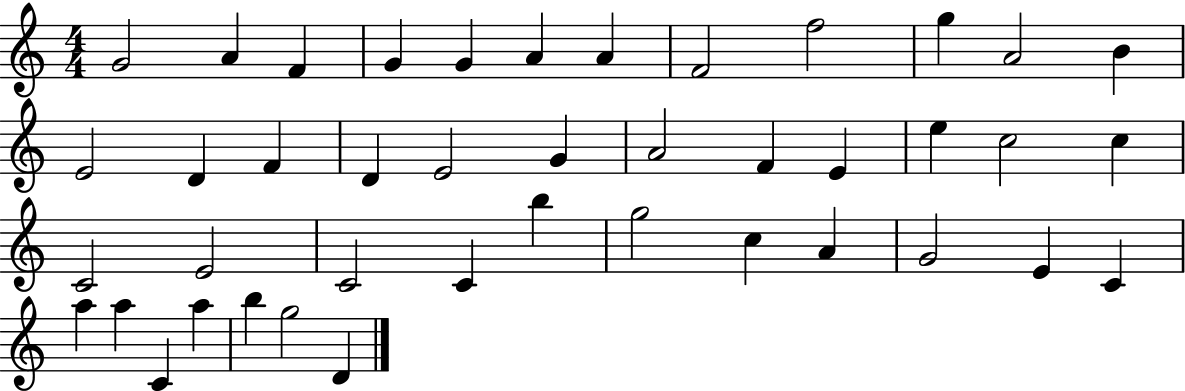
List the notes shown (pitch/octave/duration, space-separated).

G4/h A4/q F4/q G4/q G4/q A4/q A4/q F4/h F5/h G5/q A4/h B4/q E4/h D4/q F4/q D4/q E4/h G4/q A4/h F4/q E4/q E5/q C5/h C5/q C4/h E4/h C4/h C4/q B5/q G5/h C5/q A4/q G4/h E4/q C4/q A5/q A5/q C4/q A5/q B5/q G5/h D4/q